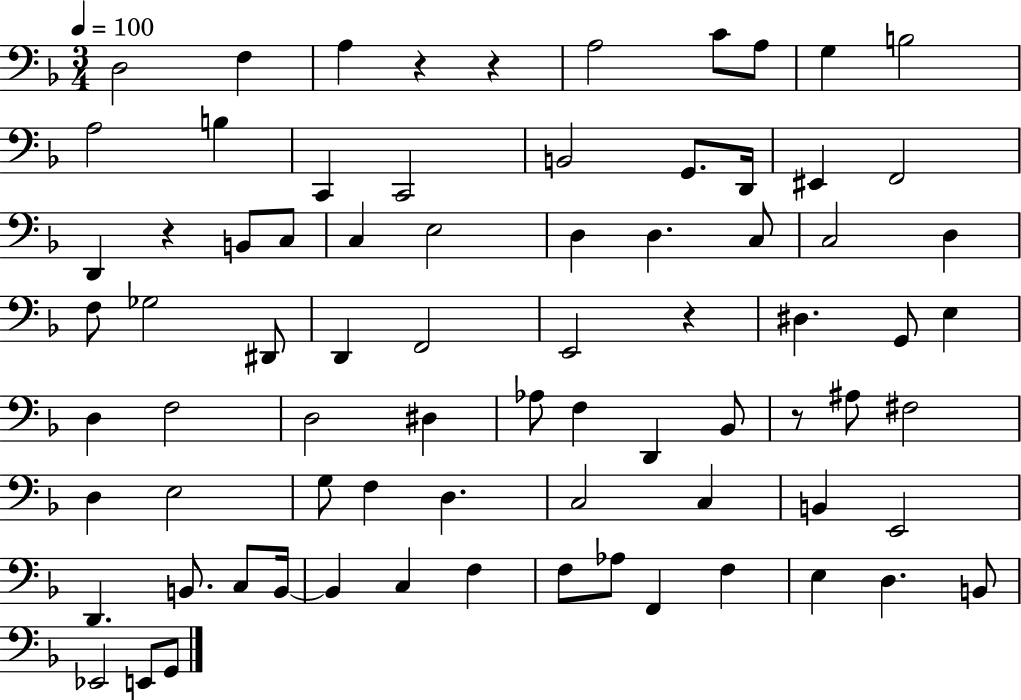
X:1
T:
M:3/4
L:1/8
Q:1/4=100
K:F clef=bass
D,4 F,2 | A,2 z2 z2 | A,4 C A, | G,2 =B,4 |
A,4 =B,2 | C,,2 C,,4 | =B,,4 G,,3/2 D,,/2 | ^E,,2 F,,4 |
D,,2 z2 =B,, C, | C,2 E,4 | D,2 D,3 C, | C,4 D,2 |
F, _G,4 ^D,, | D,,2 F,,4 | E,,4 z2 | ^D,3 G,, E,2 |
D,2 F,4 | D,4 ^D,2 | _A, F,2 D,,2 B,, | z ^A, ^F,4 |
D,2 E,4 | G, F,2 D,3 | C,4 C,2 | =B,,2 E,,4 |
D,,3 =B,,3/2 C, =B,,/2- | =B,,2 C,2 F,2 | F, _A, F,,2 F,2 | E,2 D,3 =B,, |
_E,,4 =E,, G,, |]